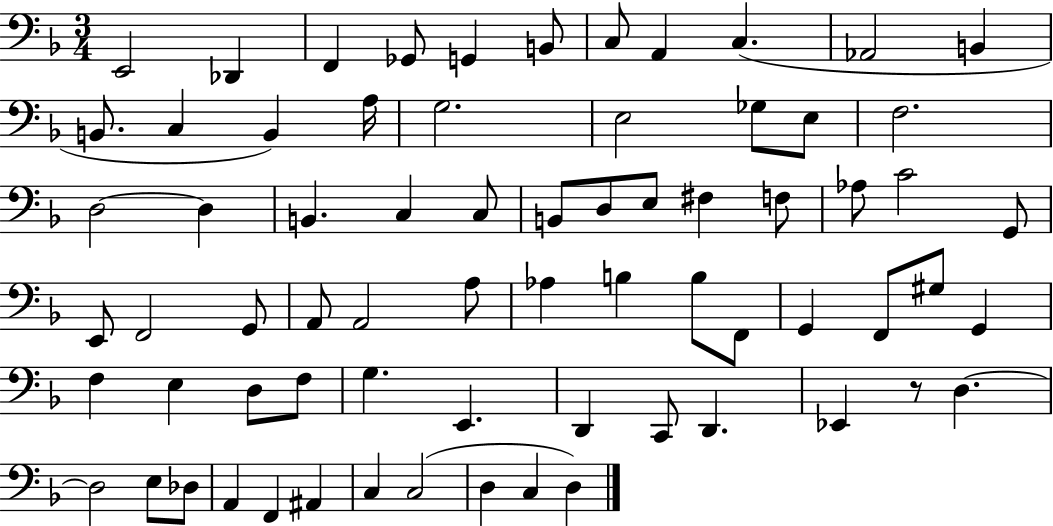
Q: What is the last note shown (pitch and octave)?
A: D3